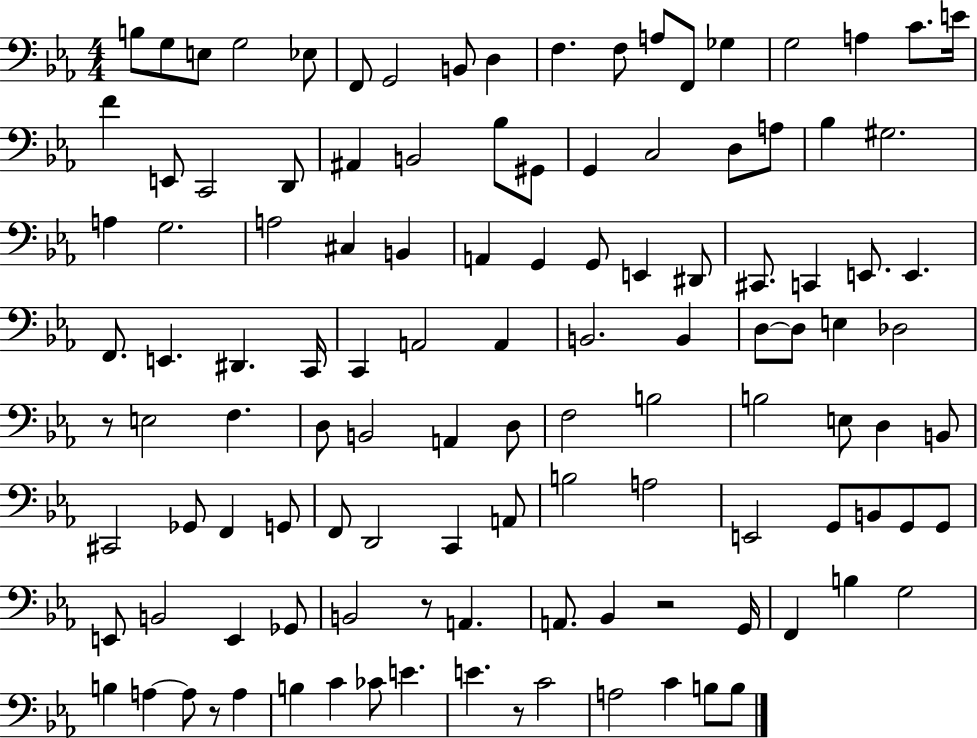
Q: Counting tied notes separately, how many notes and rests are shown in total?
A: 117